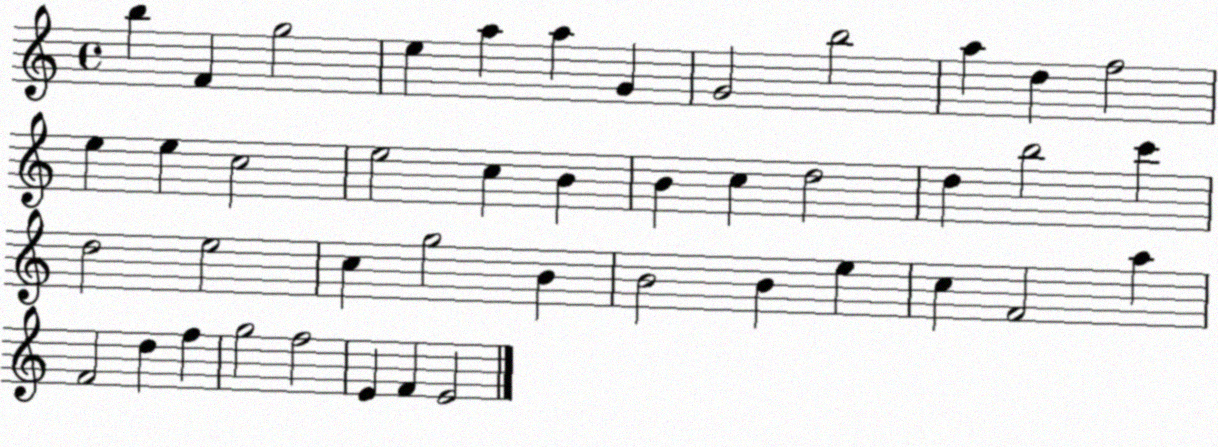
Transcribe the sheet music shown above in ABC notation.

X:1
T:
M:C
L:1/8
K:C
b2 F2 g4 | e2 a2 a2 G2 | G4 b4 | a2 d2 f4 |
e2 e2 c4 | e4 c2 B2 | B2 c2 d4 | d2 b4 c'2 |
d4 e4 | c2 g4 B2 | B4 B2 e2 | c2 F4 a2 |
F4 d2 f2 | g4 f4 | E2 F2 E4 |]